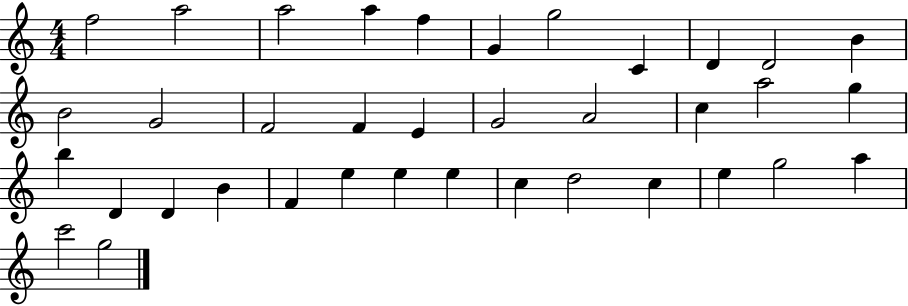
F5/h A5/h A5/h A5/q F5/q G4/q G5/h C4/q D4/q D4/h B4/q B4/h G4/h F4/h F4/q E4/q G4/h A4/h C5/q A5/h G5/q B5/q D4/q D4/q B4/q F4/q E5/q E5/q E5/q C5/q D5/h C5/q E5/q G5/h A5/q C6/h G5/h